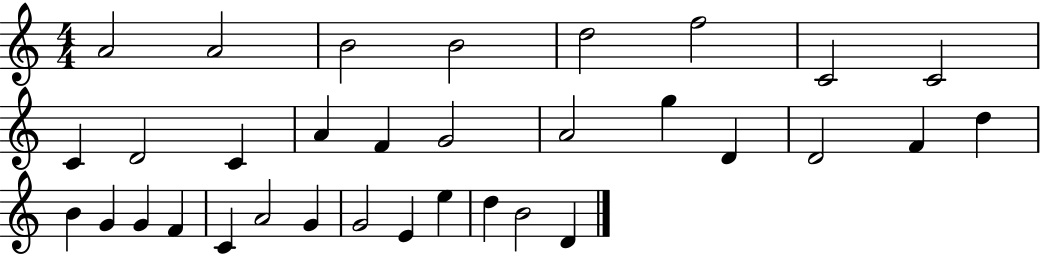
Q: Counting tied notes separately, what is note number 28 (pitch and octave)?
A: G4